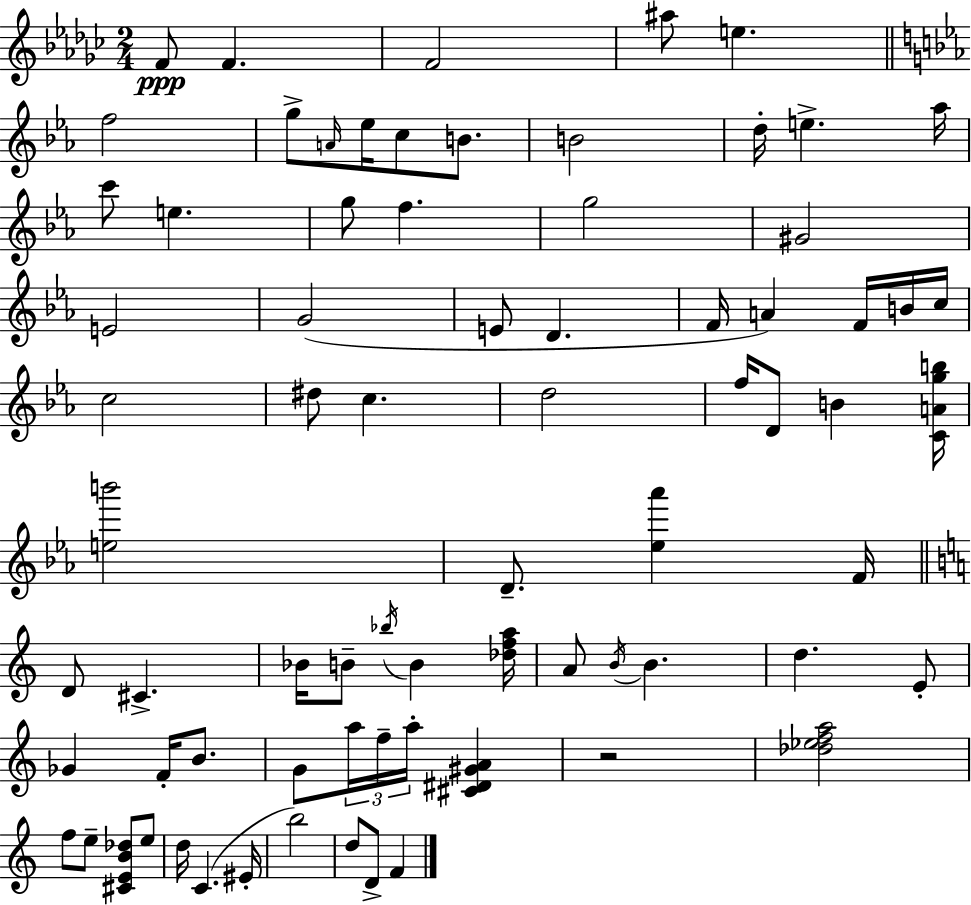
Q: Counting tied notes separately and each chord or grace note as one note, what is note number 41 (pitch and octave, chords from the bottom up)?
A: [Eb5,Ab6]